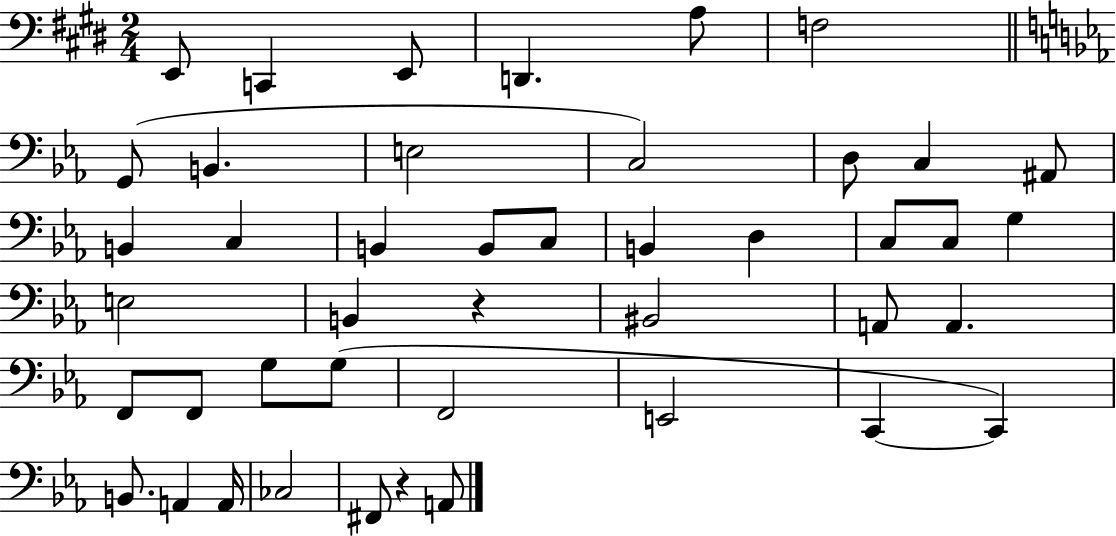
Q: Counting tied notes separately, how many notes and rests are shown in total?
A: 44